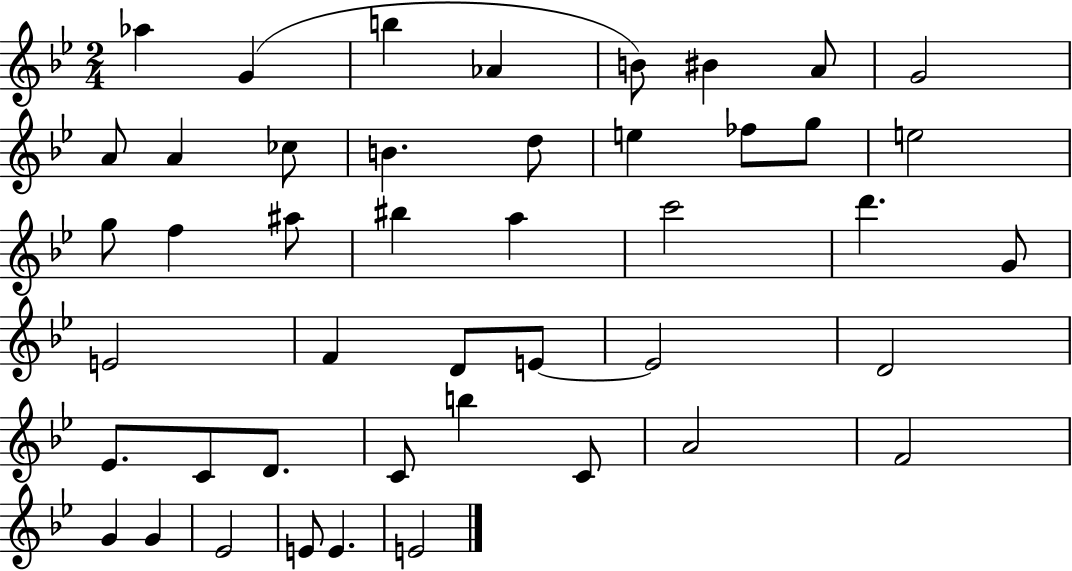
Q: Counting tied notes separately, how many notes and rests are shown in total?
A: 45